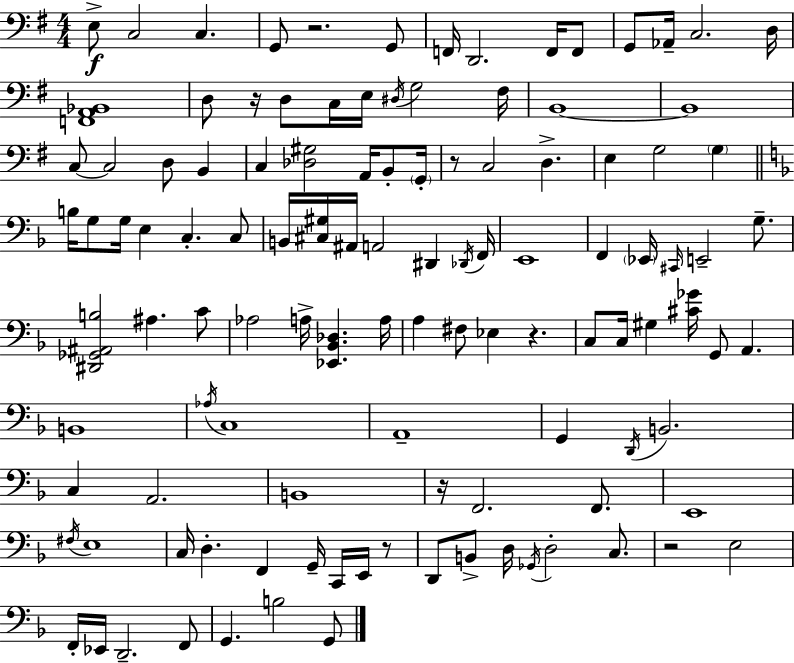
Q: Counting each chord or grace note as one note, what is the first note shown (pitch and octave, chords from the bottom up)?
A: E3